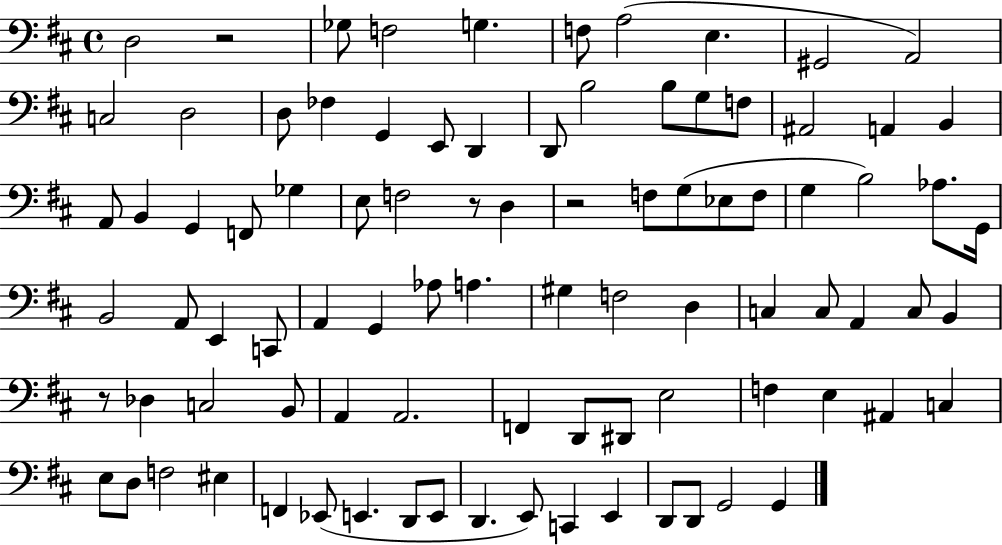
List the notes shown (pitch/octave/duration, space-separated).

D3/h R/h Gb3/e F3/h G3/q. F3/e A3/h E3/q. G#2/h A2/h C3/h D3/h D3/e Fb3/q G2/q E2/e D2/q D2/e B3/h B3/e G3/e F3/e A#2/h A2/q B2/q A2/e B2/q G2/q F2/e Gb3/q E3/e F3/h R/e D3/q R/h F3/e G3/e Eb3/e F3/e G3/q B3/h Ab3/e. G2/s B2/h A2/e E2/q C2/e A2/q G2/q Ab3/e A3/q. G#3/q F3/h D3/q C3/q C3/e A2/q C3/e B2/q R/e Db3/q C3/h B2/e A2/q A2/h. F2/q D2/e D#2/e E3/h F3/q E3/q A#2/q C3/q E3/e D3/e F3/h E#3/q F2/q Eb2/e E2/q. D2/e E2/e D2/q. E2/e C2/q E2/q D2/e D2/e G2/h G2/q